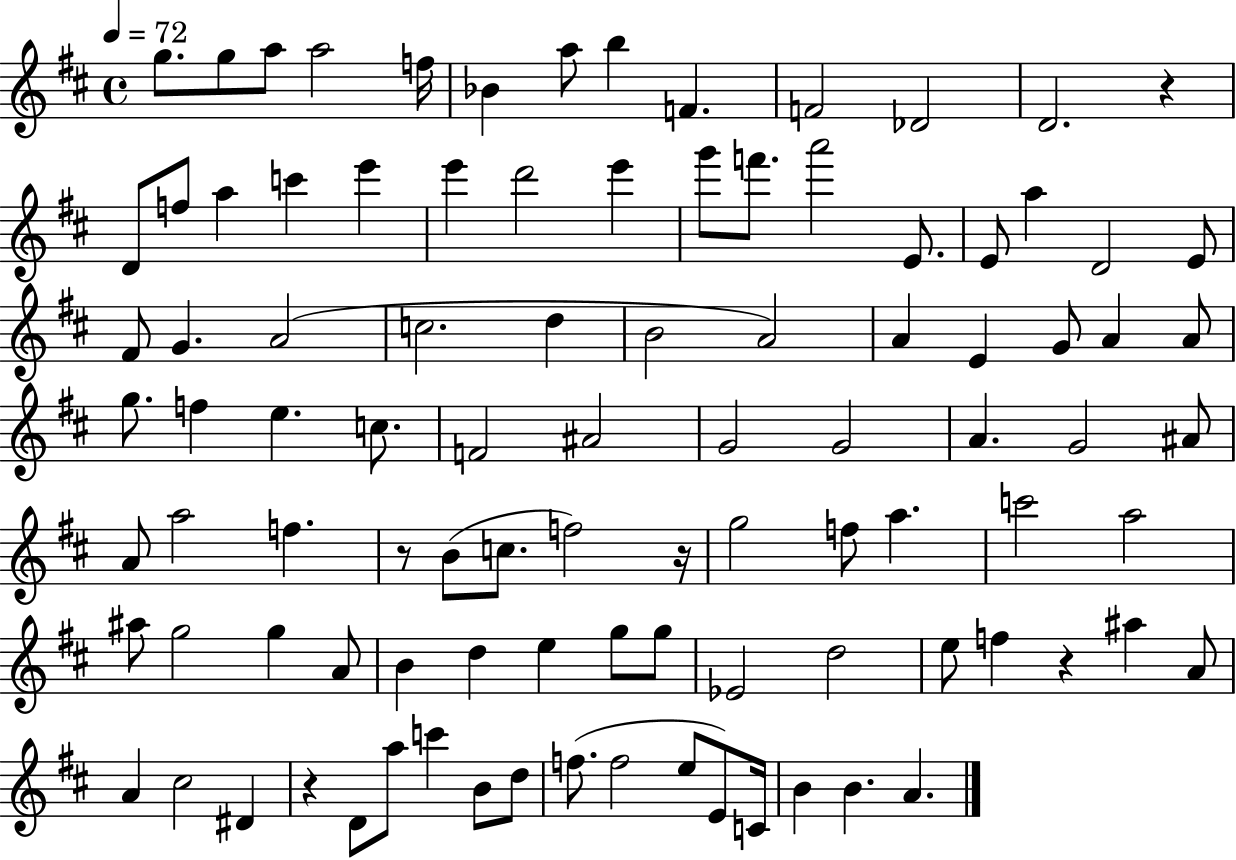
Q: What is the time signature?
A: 4/4